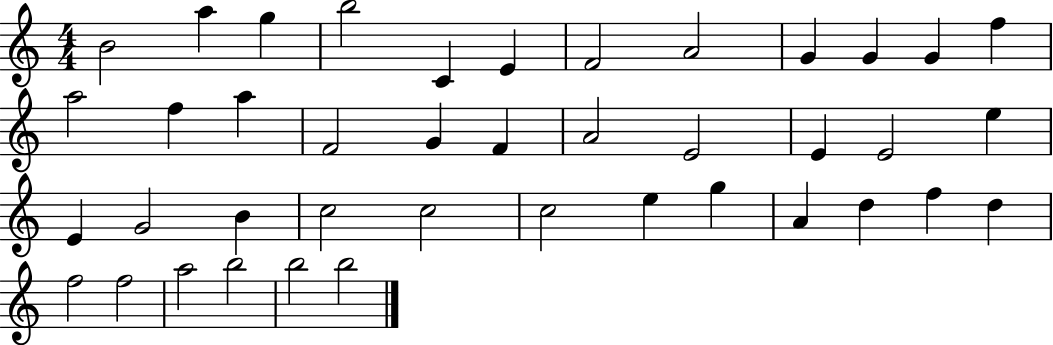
{
  \clef treble
  \numericTimeSignature
  \time 4/4
  \key c \major
  b'2 a''4 g''4 | b''2 c'4 e'4 | f'2 a'2 | g'4 g'4 g'4 f''4 | \break a''2 f''4 a''4 | f'2 g'4 f'4 | a'2 e'2 | e'4 e'2 e''4 | \break e'4 g'2 b'4 | c''2 c''2 | c''2 e''4 g''4 | a'4 d''4 f''4 d''4 | \break f''2 f''2 | a''2 b''2 | b''2 b''2 | \bar "|."
}